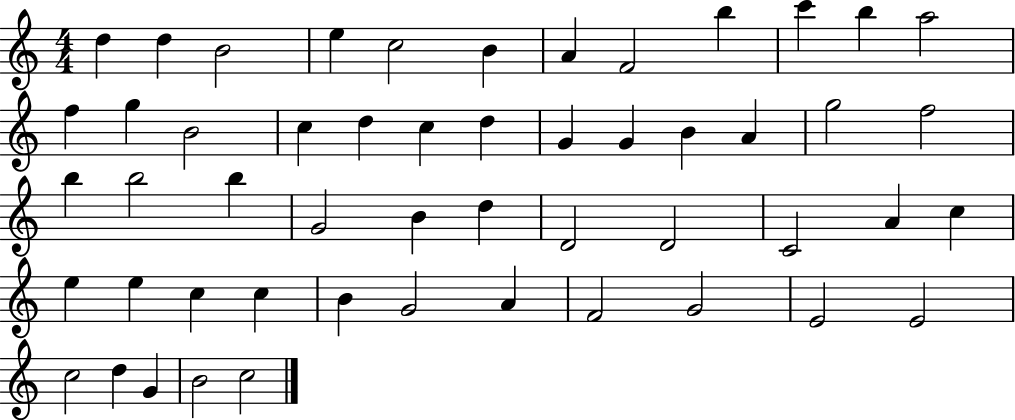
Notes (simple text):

D5/q D5/q B4/h E5/q C5/h B4/q A4/q F4/h B5/q C6/q B5/q A5/h F5/q G5/q B4/h C5/q D5/q C5/q D5/q G4/q G4/q B4/q A4/q G5/h F5/h B5/q B5/h B5/q G4/h B4/q D5/q D4/h D4/h C4/h A4/q C5/q E5/q E5/q C5/q C5/q B4/q G4/h A4/q F4/h G4/h E4/h E4/h C5/h D5/q G4/q B4/h C5/h